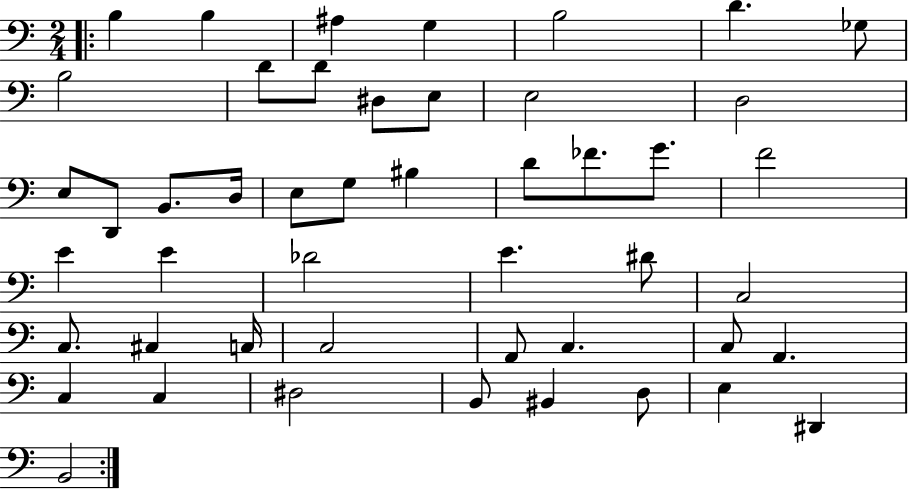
B3/q B3/q A#3/q G3/q B3/h D4/q. Gb3/e B3/h D4/e D4/e D#3/e E3/e E3/h D3/h E3/e D2/e B2/e. D3/s E3/e G3/e B#3/q D4/e Fb4/e. G4/e. F4/h E4/q E4/q Db4/h E4/q. D#4/e C3/h C3/e. C#3/q C3/s C3/h A2/e C3/q. C3/e A2/q. C3/q C3/q D#3/h B2/e B#2/q D3/e E3/q D#2/q B2/h